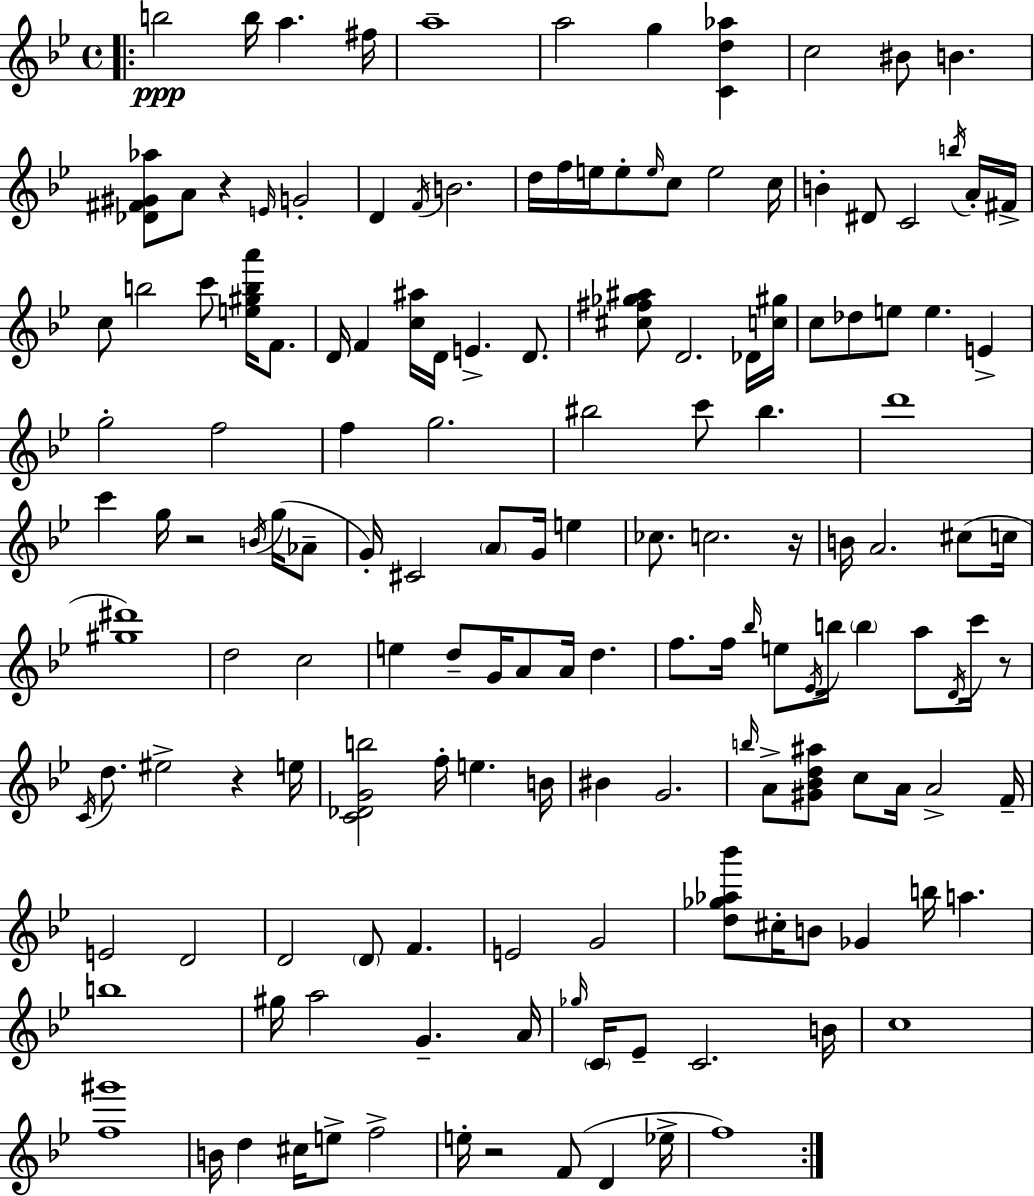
B5/h B5/s A5/q. F#5/s A5/w A5/h G5/q [C4,D5,Ab5]/q C5/h B#4/e B4/q. [Db4,F#4,G#4,Ab5]/e A4/e R/q {E4/s} G4/h D4/q {F4/s} B4/h. D5/s F5/s E5/s E5/e {E5/s} C5/e E5/h C5/s B4/q D#4/e C4/h {B5/s} A4/s F#4/s C5/e B5/h C6/e [E5,G#5,B5,A6]/s F4/e. D4/s F4/q [C5,A#5]/s D4/s E4/q. D4/e. [C#5,F#5,Gb5,A#5]/e D4/h. Db4/s [C5,G#5]/s C5/e Db5/e E5/e E5/q. E4/q G5/h F5/h F5/q G5/h. B#5/h C6/e B#5/q. D6/w C6/q G5/s R/h {B4/s} G5/s Ab4/e G4/s C#4/h A4/e G4/s E5/q Cb5/e. C5/h. R/s B4/s A4/h. C#5/e C5/s [G#5,D#6]/w D5/h C5/h E5/q D5/e G4/s A4/e A4/s D5/q. F5/e. F5/s {Bb5/s} E5/e {Eb4/s} B5/s B5/q A5/e {D4/s} C6/s R/e {C4/s} D5/e. E#5/h R/q E5/s [C4,Db4,G4,B5]/h F5/s E5/q. B4/s B#4/q G4/h. {B5/s} A4/e [G#4,Bb4,D5,A#5]/e C5/e A4/s A4/h F4/s E4/h D4/h D4/h D4/e F4/q. E4/h G4/h [D5,Gb5,Ab5,Bb6]/e C#5/s B4/e Gb4/q B5/s A5/q. B5/w G#5/s A5/h G4/q. A4/s {Gb5/s} C4/s Eb4/e C4/h. B4/s C5/w [F5,G#6]/w B4/s D5/q C#5/s E5/e F5/h E5/s R/h F4/e D4/q Eb5/s F5/w